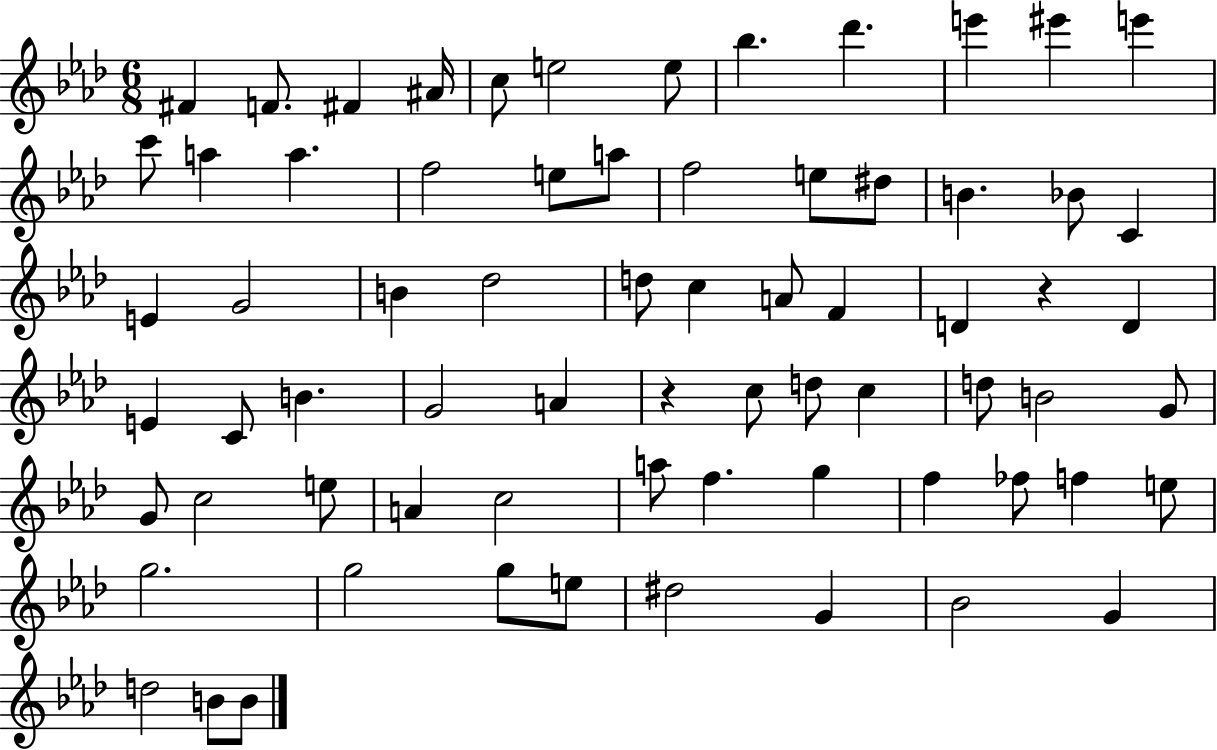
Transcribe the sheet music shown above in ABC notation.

X:1
T:
M:6/8
L:1/8
K:Ab
^F2 =F3/2 ^F2 ^A/2 | c =e4 =e | b3 d'3 | =e'2 ^e'2 =e'2 |
c' =a2 =a3 | f4 =e =a | f4 =e ^d | =B3 _B C2 |
=E2 G4 | =B2 d4 | =d c2 =A F2 | =D2 z2 =D2 |
=E2 C =B3 | G4 =A2 | z2 c =d c2 | =d =B4 G |
G c4 =e | =A2 c4 | =a f3 g2 | f2 _f =f2 =e |
g6 | g4 g =e | ^d4 G2 | B4 G2 |
=d4 =B =B |]